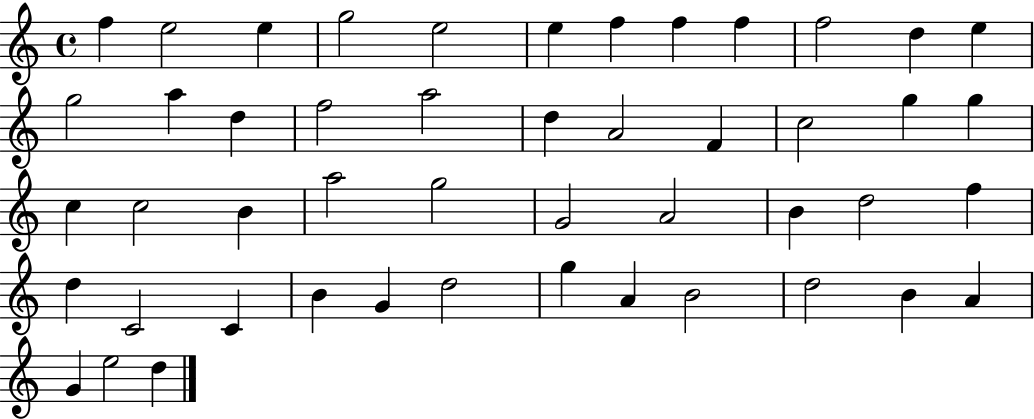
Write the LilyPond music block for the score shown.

{
  \clef treble
  \time 4/4
  \defaultTimeSignature
  \key c \major
  f''4 e''2 e''4 | g''2 e''2 | e''4 f''4 f''4 f''4 | f''2 d''4 e''4 | \break g''2 a''4 d''4 | f''2 a''2 | d''4 a'2 f'4 | c''2 g''4 g''4 | \break c''4 c''2 b'4 | a''2 g''2 | g'2 a'2 | b'4 d''2 f''4 | \break d''4 c'2 c'4 | b'4 g'4 d''2 | g''4 a'4 b'2 | d''2 b'4 a'4 | \break g'4 e''2 d''4 | \bar "|."
}